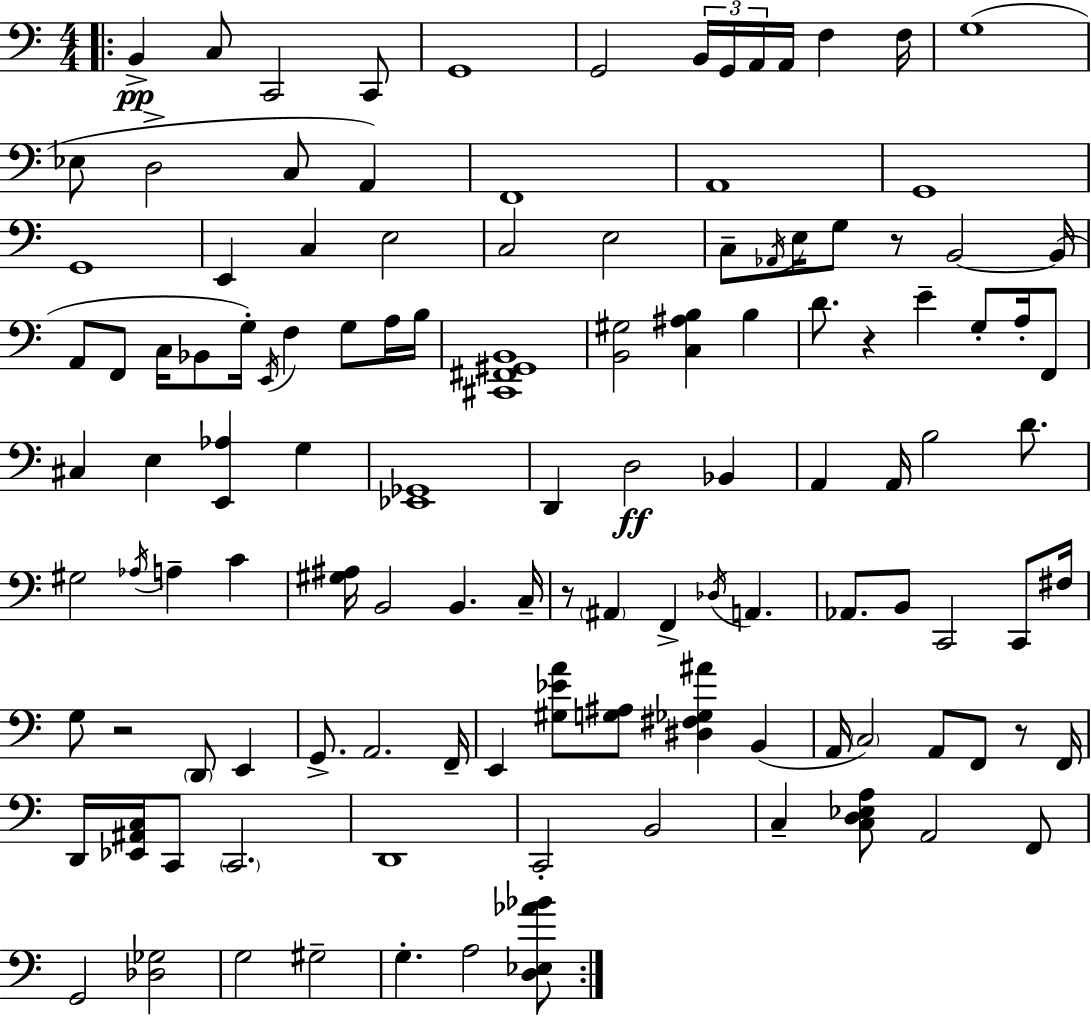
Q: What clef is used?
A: bass